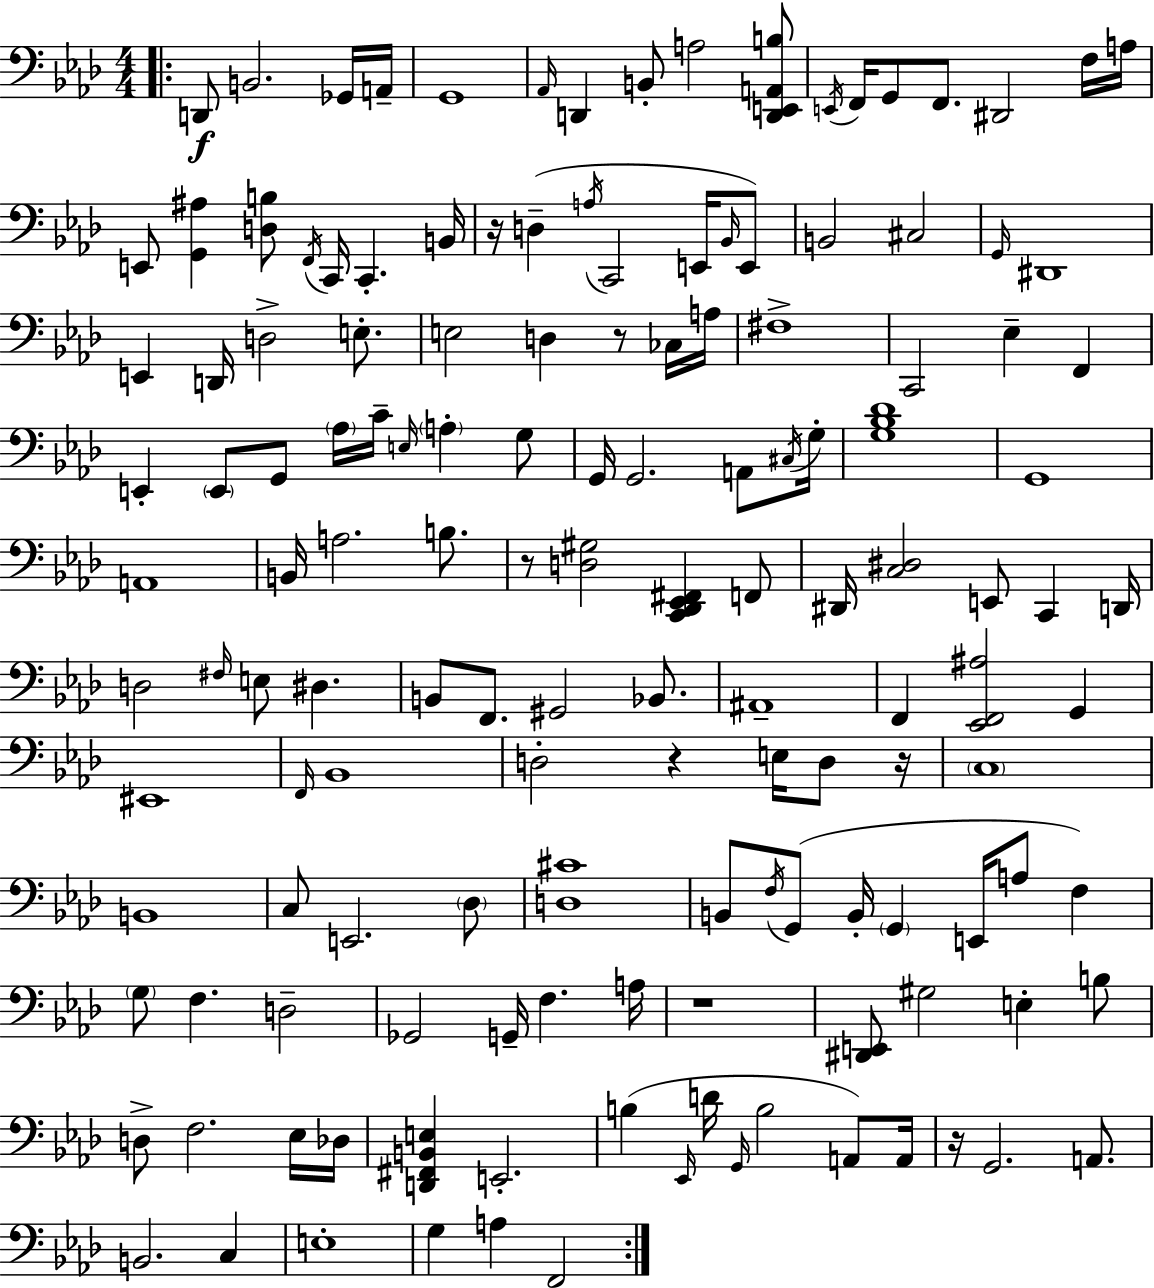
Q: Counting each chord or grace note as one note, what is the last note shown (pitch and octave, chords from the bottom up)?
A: F2